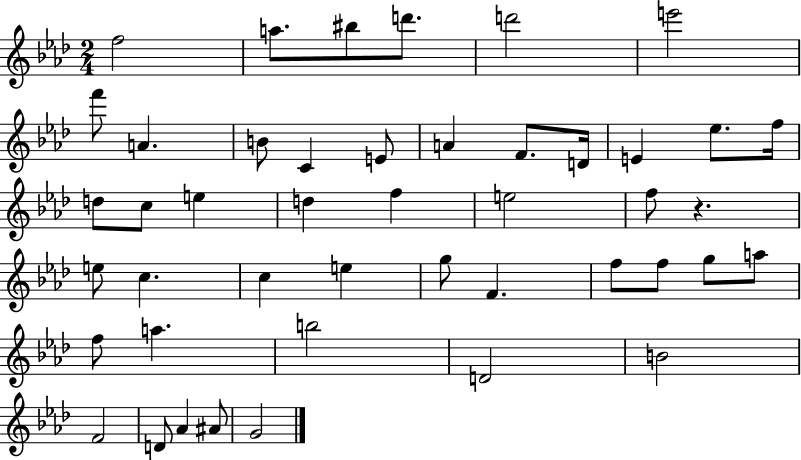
{
  \clef treble
  \numericTimeSignature
  \time 2/4
  \key aes \major
  f''2 | a''8. bis''8 d'''8. | d'''2 | e'''2 | \break f'''8 a'4. | b'8 c'4 e'8 | a'4 f'8. d'16 | e'4 ees''8. f''16 | \break d''8 c''8 e''4 | d''4 f''4 | e''2 | f''8 r4. | \break e''8 c''4. | c''4 e''4 | g''8 f'4. | f''8 f''8 g''8 a''8 | \break f''8 a''4. | b''2 | d'2 | b'2 | \break f'2 | d'8 aes'4 ais'8 | g'2 | \bar "|."
}